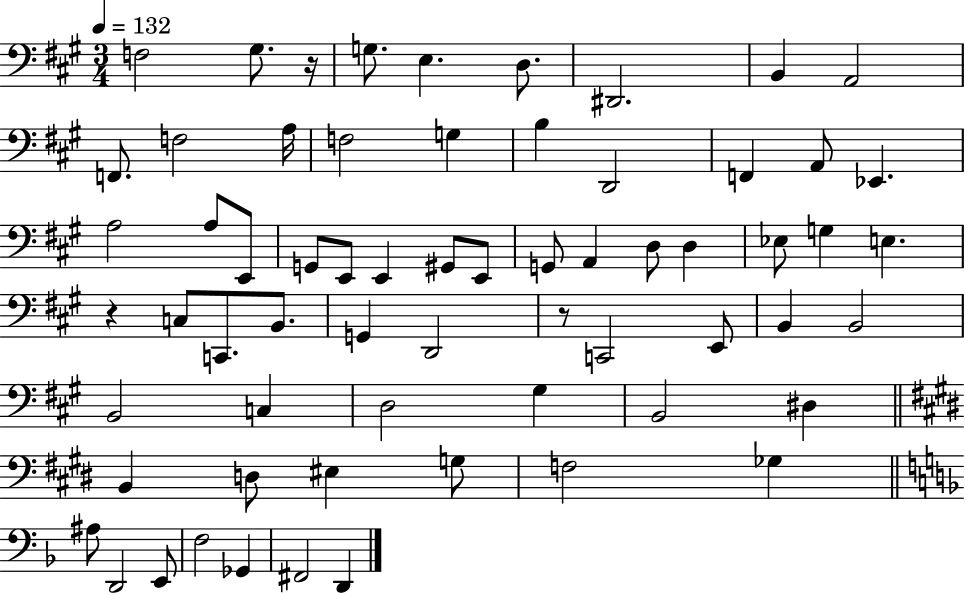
{
  \clef bass
  \numericTimeSignature
  \time 3/4
  \key a \major
  \tempo 4 = 132
  f2 gis8. r16 | g8. e4. d8. | dis,2. | b,4 a,2 | \break f,8. f2 a16 | f2 g4 | b4 d,2 | f,4 a,8 ees,4. | \break a2 a8 e,8 | g,8 e,8 e,4 gis,8 e,8 | g,8 a,4 d8 d4 | ees8 g4 e4. | \break r4 c8 c,8. b,8. | g,4 d,2 | r8 c,2 e,8 | b,4 b,2 | \break b,2 c4 | d2 gis4 | b,2 dis4 | \bar "||" \break \key e \major b,4 d8 eis4 g8 | f2 ges4 | \bar "||" \break \key f \major ais8 d,2 e,8 | f2 ges,4 | fis,2 d,4 | \bar "|."
}